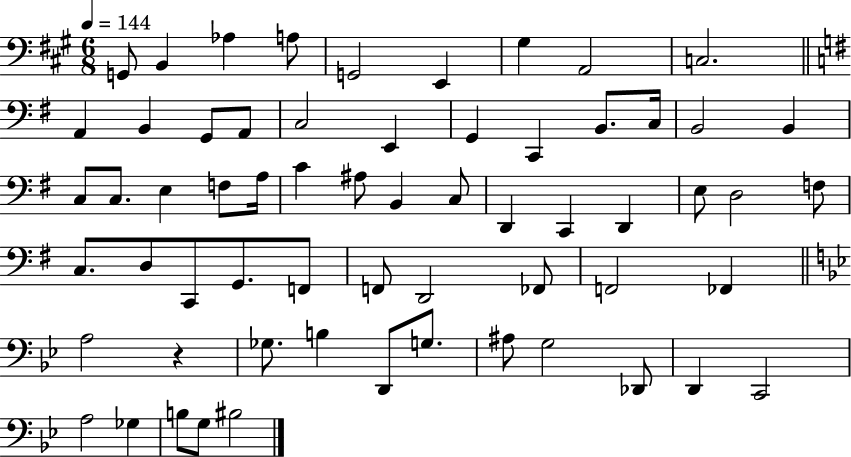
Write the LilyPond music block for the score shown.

{
  \clef bass
  \numericTimeSignature
  \time 6/8
  \key a \major
  \tempo 4 = 144
  g,8 b,4 aes4 a8 | g,2 e,4 | gis4 a,2 | c2. | \break \bar "||" \break \key e \minor a,4 b,4 g,8 a,8 | c2 e,4 | g,4 c,4 b,8. c16 | b,2 b,4 | \break c8 c8. e4 f8 a16 | c'4 ais8 b,4 c8 | d,4 c,4 d,4 | e8 d2 f8 | \break c8. d8 c,8 g,8. f,8 | f,8 d,2 fes,8 | f,2 fes,4 | \bar "||" \break \key bes \major a2 r4 | ges8. b4 d,8 g8. | ais8 g2 des,8 | d,4 c,2 | \break a2 ges4 | b8 g8 bis2 | \bar "|."
}